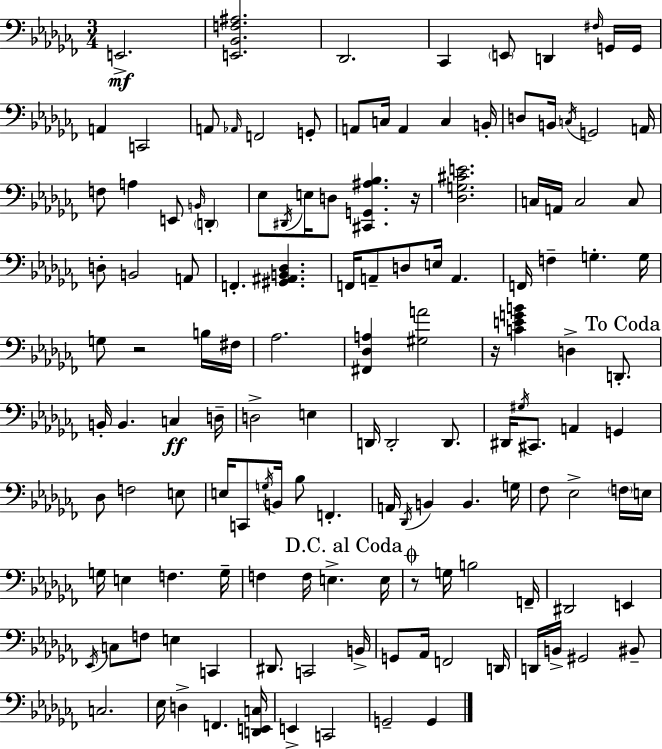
E2/h. [E2,Bb2,F3,A#3]/h. Db2/h. Cb2/q E2/e D2/q {F#3/s} G2/s G2/s A2/q C2/h A2/e {Ab2/s} F2/h G2/e A2/e C3/s A2/q C3/q B2/s D3/e B2/s {C3/s} G2/h A2/s F3/e A3/q E2/e {B2/s} D2/q Eb3/e {D#2/s} E3/s D3/e [C#2,G2,A#3,Bb3]/q. R/s [Db3,G3,C#4,E4]/h. C3/s A2/s C3/h C3/e D3/e B2/h A2/e F2/q. [G#2,A#2,B2,Db3]/q. F2/s A2/e D3/e E3/s A2/q. F2/s F3/q G3/q. G3/s G3/e R/h B3/s F#3/s Ab3/h. [F#2,Db3,A3]/q [G#3,A4]/h R/s [C4,E4,G4,B4]/q D3/q D2/e. B2/s B2/q. C3/q D3/s D3/h E3/q D2/s D2/h D2/e. D#2/s {G#3/s} C#2/e. A2/q G2/q Db3/e F3/h E3/e E3/s C2/e {G3/s} B2/s Bb3/e F2/q. A2/s {Db2/s} B2/q B2/q. G3/s Fb3/e Eb3/h F3/s E3/s G3/s E3/q F3/q. G3/s F3/q F3/s E3/q. E3/s R/e G3/s B3/h F2/s D#2/h E2/q {Eb2/s} C3/e F3/e E3/q C2/q D#2/e. C2/h B2/s G2/e Ab2/s F2/h D2/s D2/s B2/s G#2/h B#2/e C3/h. Eb3/s D3/q F2/q. [D2,E2,C3]/s E2/q C2/h G2/h G2/q